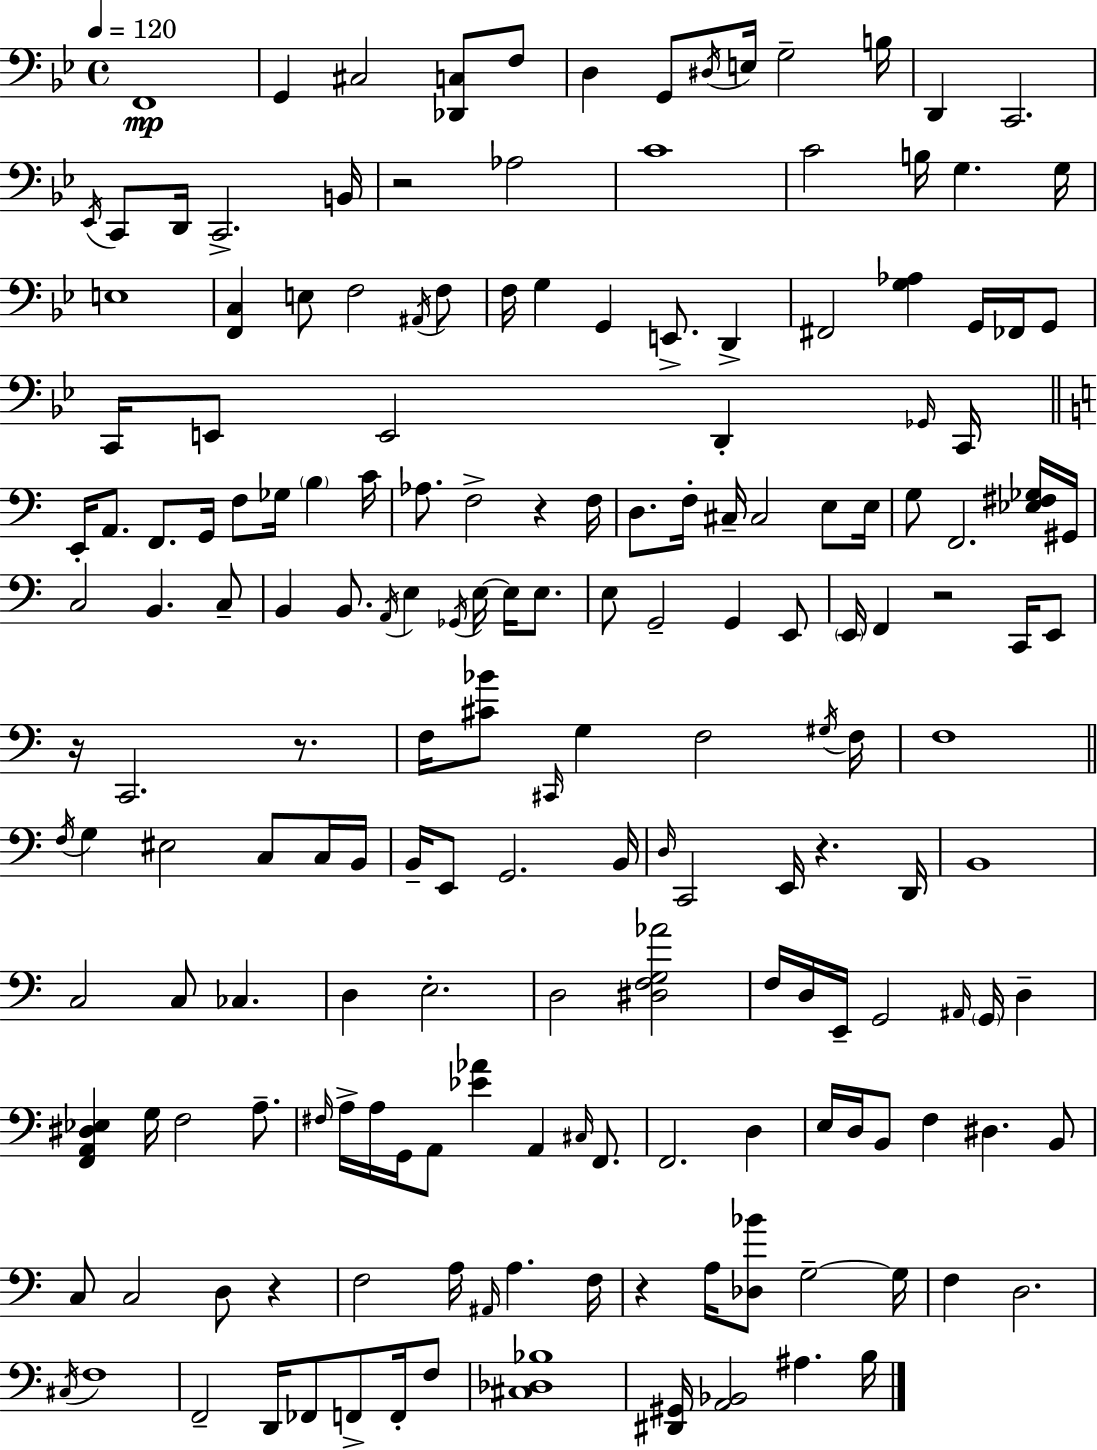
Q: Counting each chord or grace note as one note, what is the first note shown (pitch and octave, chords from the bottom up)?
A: F2